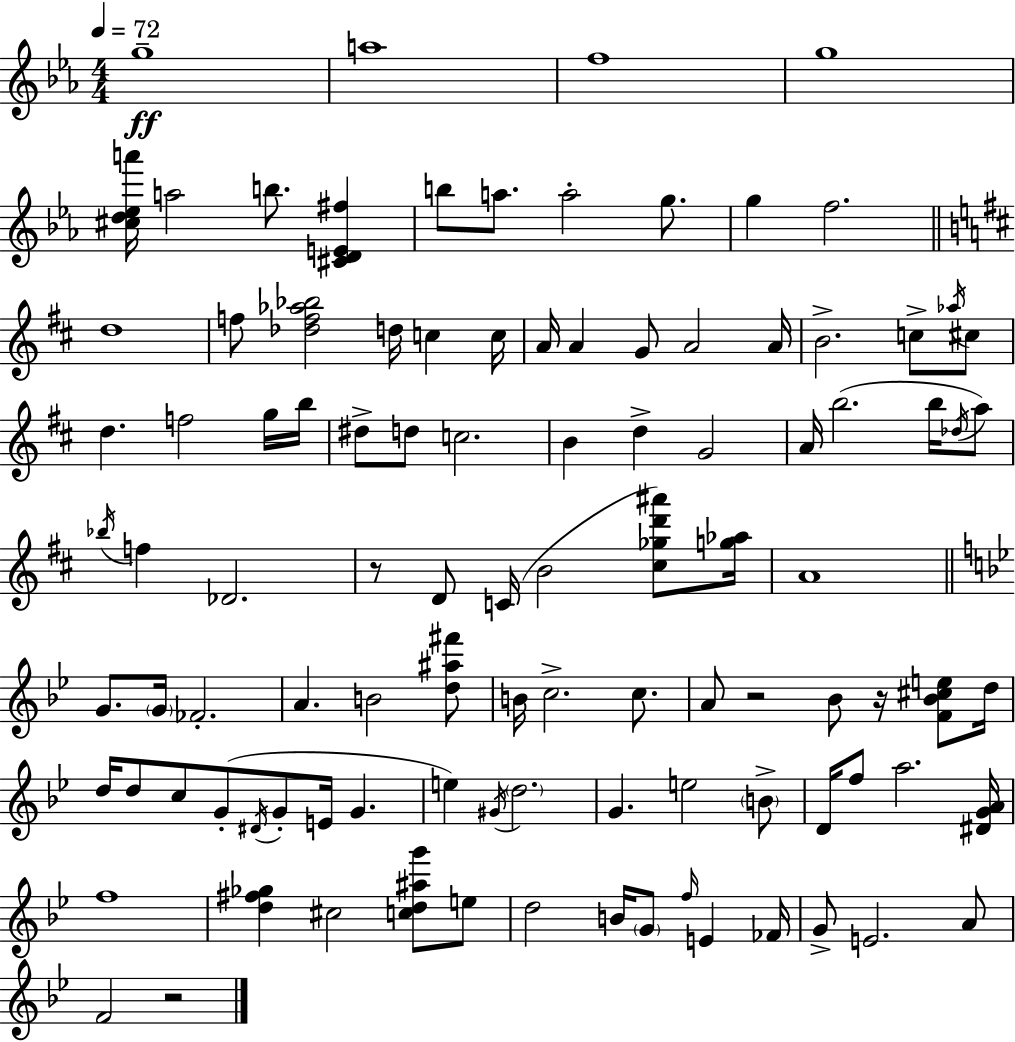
G5/w A5/w F5/w G5/w [C#5,D5,Eb5,A6]/s A5/h B5/e. [C#4,D4,E4,F#5]/q B5/e A5/e. A5/h G5/e. G5/q F5/h. D5/w F5/e [Db5,F5,Ab5,Bb5]/h D5/s C5/q C5/s A4/s A4/q G4/e A4/h A4/s B4/h. C5/e {Ab5/s} C#5/e D5/q. F5/h G5/s B5/s D#5/e D5/e C5/h. B4/q D5/q G4/h A4/s B5/h. B5/s {Db5/s} A5/e {Bb5/s} F5/q Db4/h. R/e D4/e C4/s B4/h [C#5,Gb5,D6,A#6]/e [G5,Ab5]/s A4/w G4/e. G4/s Fb4/h. A4/q. B4/h [D5,A#5,F#6]/e B4/s C5/h. C5/e. A4/e R/h Bb4/e R/s [F4,Bb4,C#5,E5]/e D5/s D5/s D5/e C5/e G4/e {D#4/s} G4/e E4/s G4/q. E5/q {G#4/s} D5/h. G4/q. E5/h B4/e D4/s F5/e A5/h. [D#4,G4,A4]/s F5/w [D5,F#5,Gb5]/q C#5/h [C5,D5,A#5,G6]/e E5/e D5/h B4/s G4/e {F5/s} E4/q Fb4/s G4/e E4/h. A4/e F4/h R/h